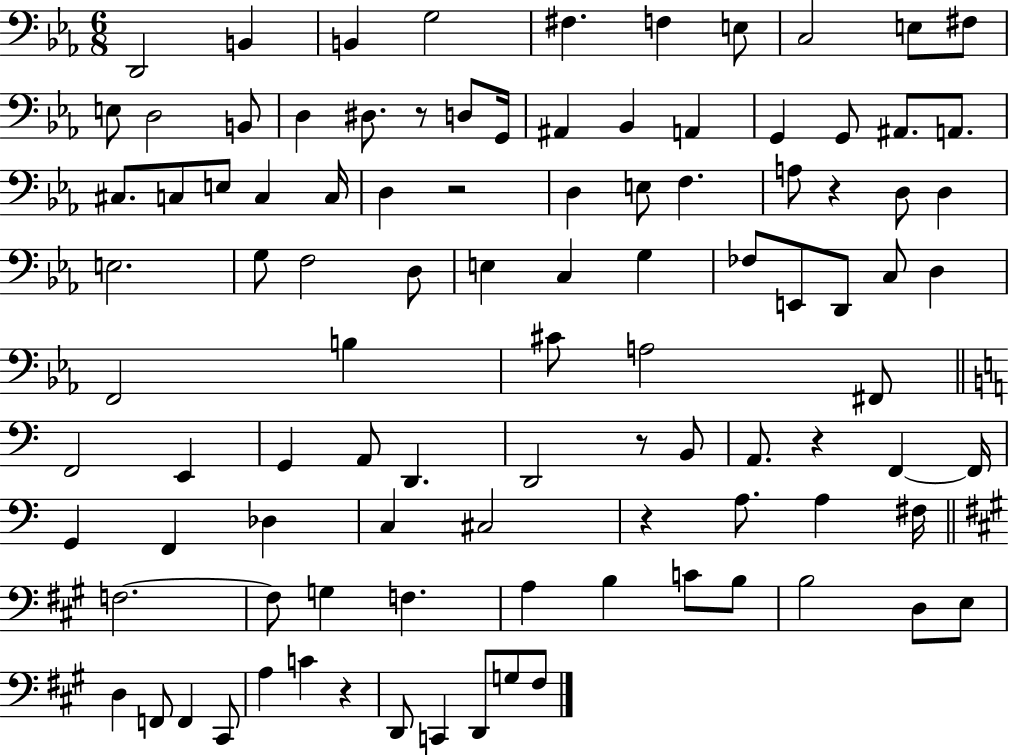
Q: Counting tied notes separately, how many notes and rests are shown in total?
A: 100